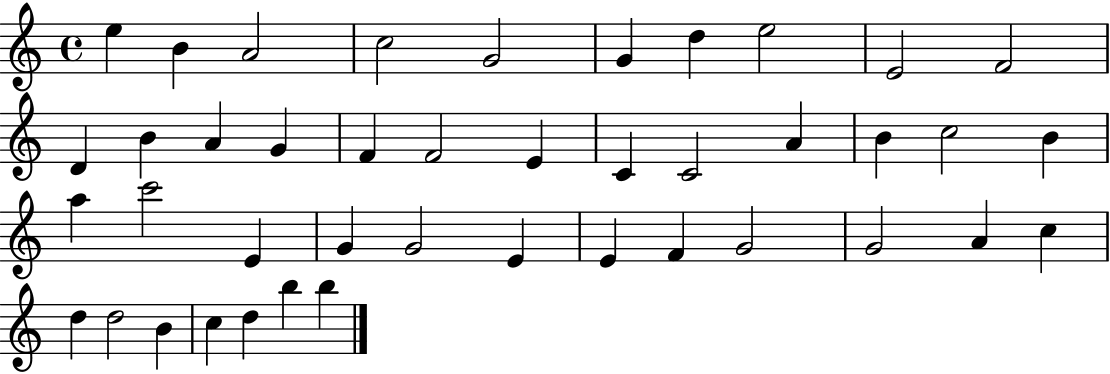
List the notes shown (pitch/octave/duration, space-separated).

E5/q B4/q A4/h C5/h G4/h G4/q D5/q E5/h E4/h F4/h D4/q B4/q A4/q G4/q F4/q F4/h E4/q C4/q C4/h A4/q B4/q C5/h B4/q A5/q C6/h E4/q G4/q G4/h E4/q E4/q F4/q G4/h G4/h A4/q C5/q D5/q D5/h B4/q C5/q D5/q B5/q B5/q